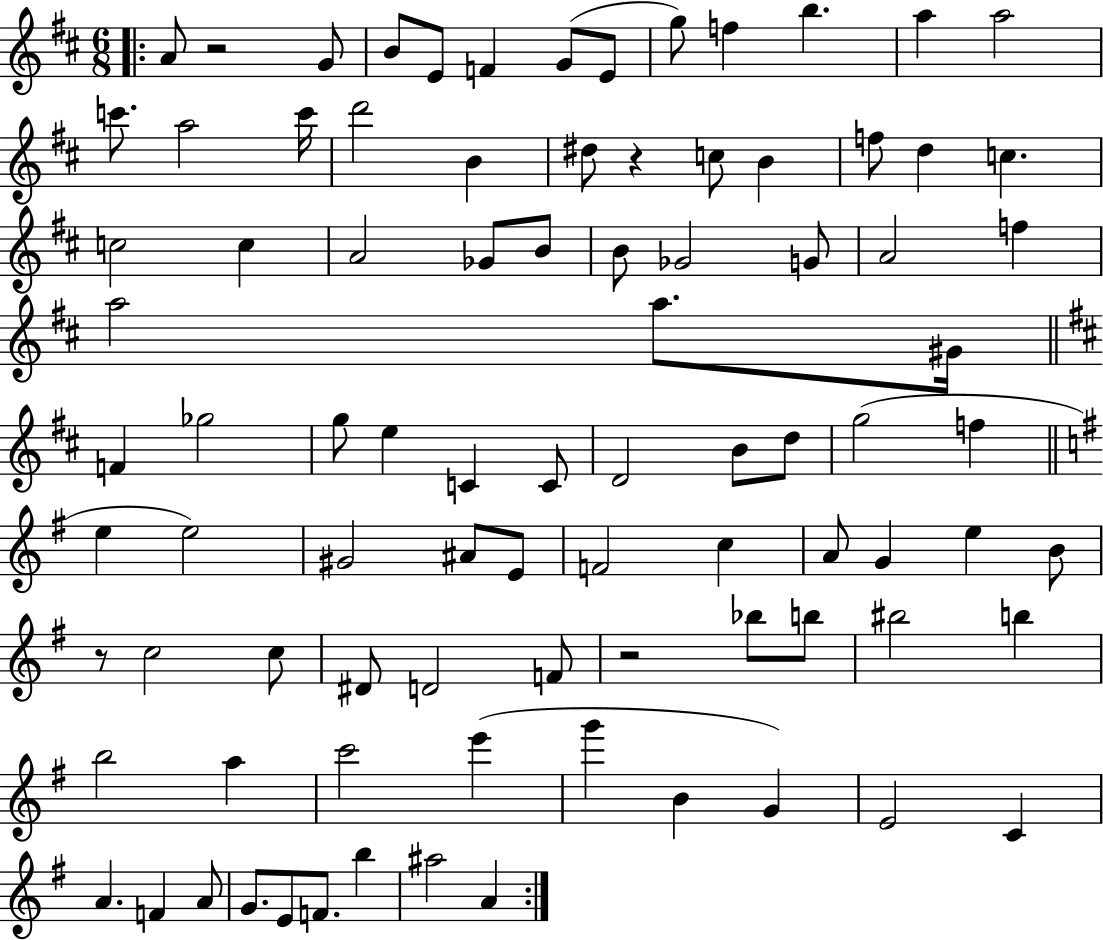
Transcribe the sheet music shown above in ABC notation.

X:1
T:
M:6/8
L:1/8
K:D
|: A z4 G | B E =F2 (G E | g) =f2 b3 | a2 a4 |
=c'3/2 a4 =c'/2 | d'4 B2 | ^d z2 =c B2 | =f d2 =c3 |
=c4 =c2 | A4 _G B | B _G4 =G | A4 =f2 |
a4 a3/2 ^G/2 ||
K:Bm
=F2 _g4 | g e2 =C2 =C | D4 B d | (g4 =f2 ||
K:G
e2 e4) | ^G4 ^A E | =F4 c2 | A G2 e2 B |
z c4 c | ^D =D4 =F | z4 _b =b | ^b4 =b2 |
b4 a2 | c'4 (e'2 | g'2 B2 G2) | E4 C2 |
A3 =F2 A | G3/2 E =F3/2 b2 | ^a4 =A2 :|